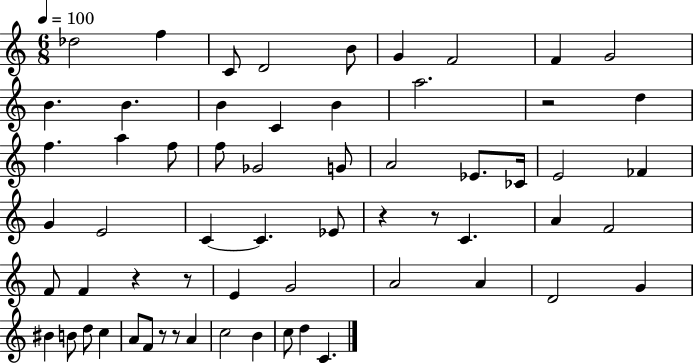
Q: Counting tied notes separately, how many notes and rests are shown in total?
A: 62